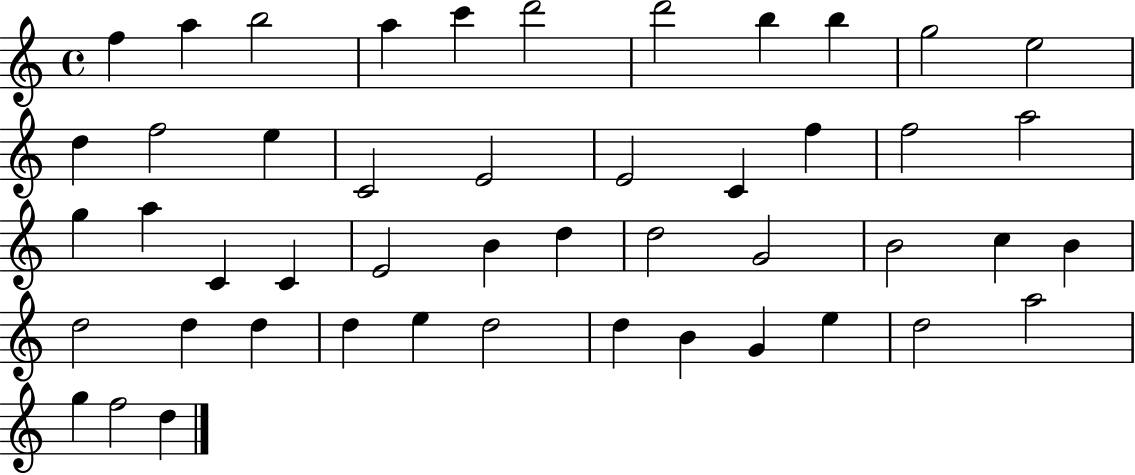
F5/q A5/q B5/h A5/q C6/q D6/h D6/h B5/q B5/q G5/h E5/h D5/q F5/h E5/q C4/h E4/h E4/h C4/q F5/q F5/h A5/h G5/q A5/q C4/q C4/q E4/h B4/q D5/q D5/h G4/h B4/h C5/q B4/q D5/h D5/q D5/q D5/q E5/q D5/h D5/q B4/q G4/q E5/q D5/h A5/h G5/q F5/h D5/q